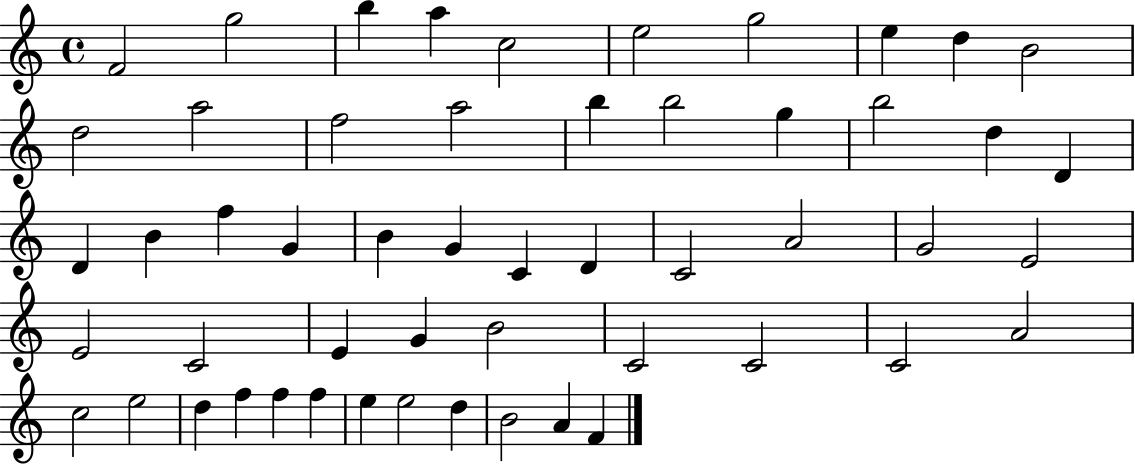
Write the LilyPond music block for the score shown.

{
  \clef treble
  \time 4/4
  \defaultTimeSignature
  \key c \major
  f'2 g''2 | b''4 a''4 c''2 | e''2 g''2 | e''4 d''4 b'2 | \break d''2 a''2 | f''2 a''2 | b''4 b''2 g''4 | b''2 d''4 d'4 | \break d'4 b'4 f''4 g'4 | b'4 g'4 c'4 d'4 | c'2 a'2 | g'2 e'2 | \break e'2 c'2 | e'4 g'4 b'2 | c'2 c'2 | c'2 a'2 | \break c''2 e''2 | d''4 f''4 f''4 f''4 | e''4 e''2 d''4 | b'2 a'4 f'4 | \break \bar "|."
}